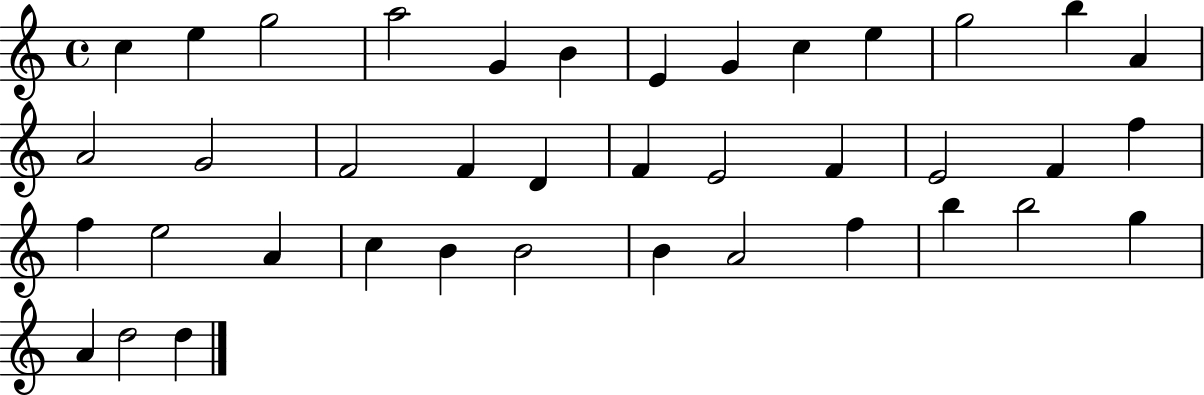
C5/q E5/q G5/h A5/h G4/q B4/q E4/q G4/q C5/q E5/q G5/h B5/q A4/q A4/h G4/h F4/h F4/q D4/q F4/q E4/h F4/q E4/h F4/q F5/q F5/q E5/h A4/q C5/q B4/q B4/h B4/q A4/h F5/q B5/q B5/h G5/q A4/q D5/h D5/q